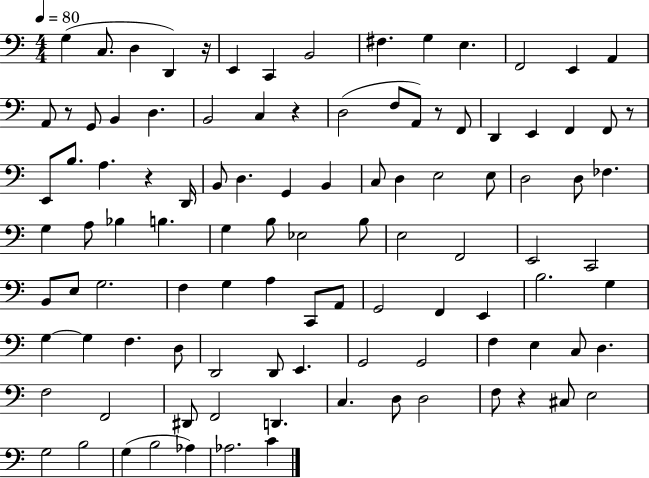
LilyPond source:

{
  \clef bass
  \numericTimeSignature
  \time 4/4
  \key c \major
  \tempo 4 = 80
  g4( c8. d4 d,4) r16 | e,4 c,4 b,2 | fis4. g4 e4. | f,2 e,4 a,4 | \break a,8 r8 g,8 b,4 d4. | b,2 c4 r4 | d2( f8 a,8) r8 f,8 | d,4 e,4 f,4 f,8 r8 | \break e,8 b8. a4. r4 d,16 | b,8 d4. g,4 b,4 | c8 d4 e2 e8 | d2 d8 fes4. | \break g4 a8 bes4 b4. | g4 b8 ees2 b8 | e2 f,2 | e,2 c,2 | \break b,8 e8 g2. | f4 g4 a4 c,8 a,8 | g,2 f,4 e,4 | b2. g4 | \break g4~ g4 f4. d8 | d,2 d,8 e,4. | g,2 g,2 | f4 e4 c8 d4. | \break f2 f,2 | dis,8 f,2 d,4. | c4. d8 d2 | f8 r4 cis8 e2 | \break g2 b2 | g4( b2 aes4) | aes2. c'4 | \bar "|."
}